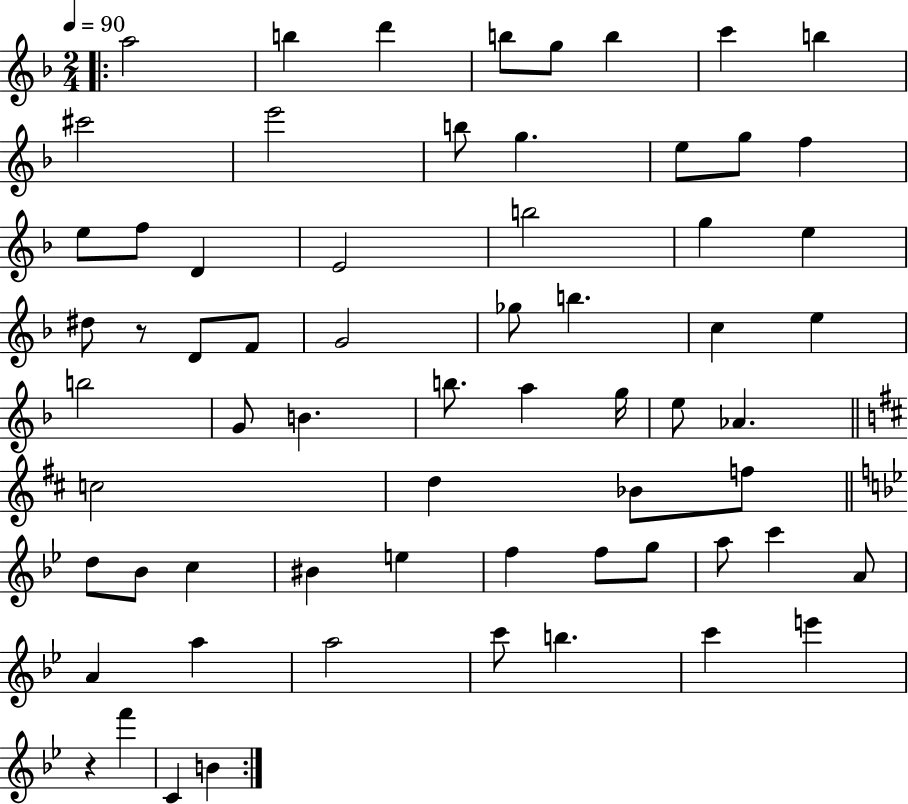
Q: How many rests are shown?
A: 2